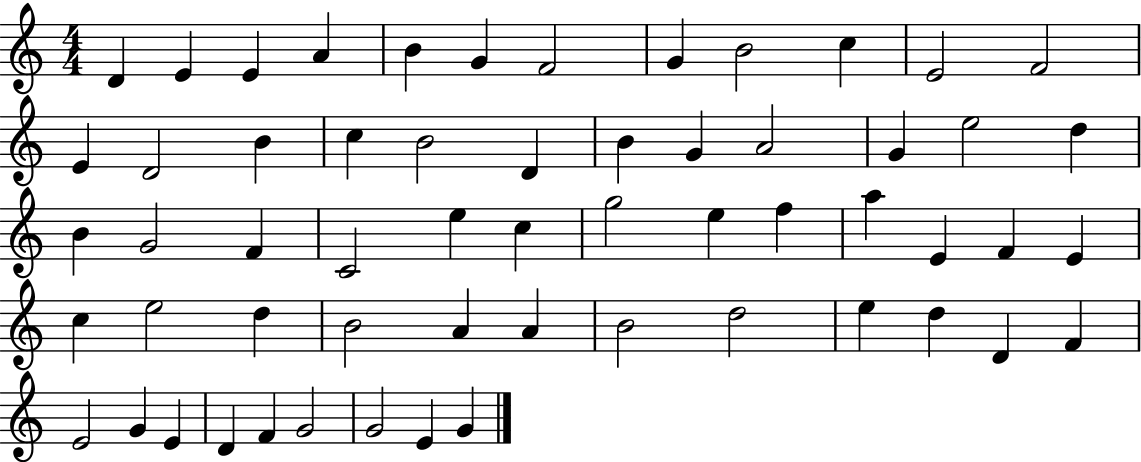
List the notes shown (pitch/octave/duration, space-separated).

D4/q E4/q E4/q A4/q B4/q G4/q F4/h G4/q B4/h C5/q E4/h F4/h E4/q D4/h B4/q C5/q B4/h D4/q B4/q G4/q A4/h G4/q E5/h D5/q B4/q G4/h F4/q C4/h E5/q C5/q G5/h E5/q F5/q A5/q E4/q F4/q E4/q C5/q E5/h D5/q B4/h A4/q A4/q B4/h D5/h E5/q D5/q D4/q F4/q E4/h G4/q E4/q D4/q F4/q G4/h G4/h E4/q G4/q